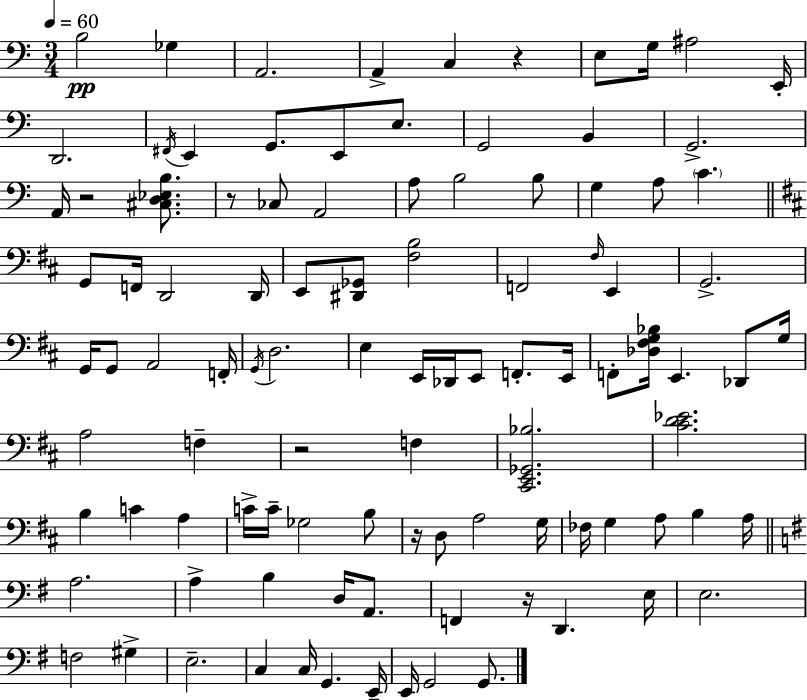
B3/h Gb3/q A2/h. A2/q C3/q R/q E3/e G3/s A#3/h E2/s D2/h. {F#2/s} E2/q G2/e. E2/e E3/e. G2/h B2/q G2/h. A2/s R/h [C#3,D3,Eb3,B3]/e. R/e Cb3/e A2/h A3/e B3/h B3/e G3/q A3/e C4/q. G2/e F2/s D2/h D2/s E2/e [D#2,Gb2]/e [F#3,B3]/h F2/h {F#3/s} E2/q G2/h. G2/s G2/e A2/h F2/s {G2/s} D3/h. E3/q E2/s Db2/s E2/e F2/e. E2/s F2/e [Db3,F#3,G3,Bb3]/s E2/q. Db2/e G3/s A3/h F3/q R/h F3/q [C#2,E2,Gb2,Bb3]/h. [C#4,D4,Eb4]/h. B3/q C4/q A3/q C4/s C4/s Gb3/h B3/e R/s D3/e A3/h G3/s Fb3/s G3/q A3/e B3/q A3/s A3/h. A3/q B3/q D3/s A2/e. F2/q R/s D2/q. E3/s E3/h. F3/h G#3/q E3/h. C3/q C3/s G2/q. E2/s E2/s G2/h G2/e.